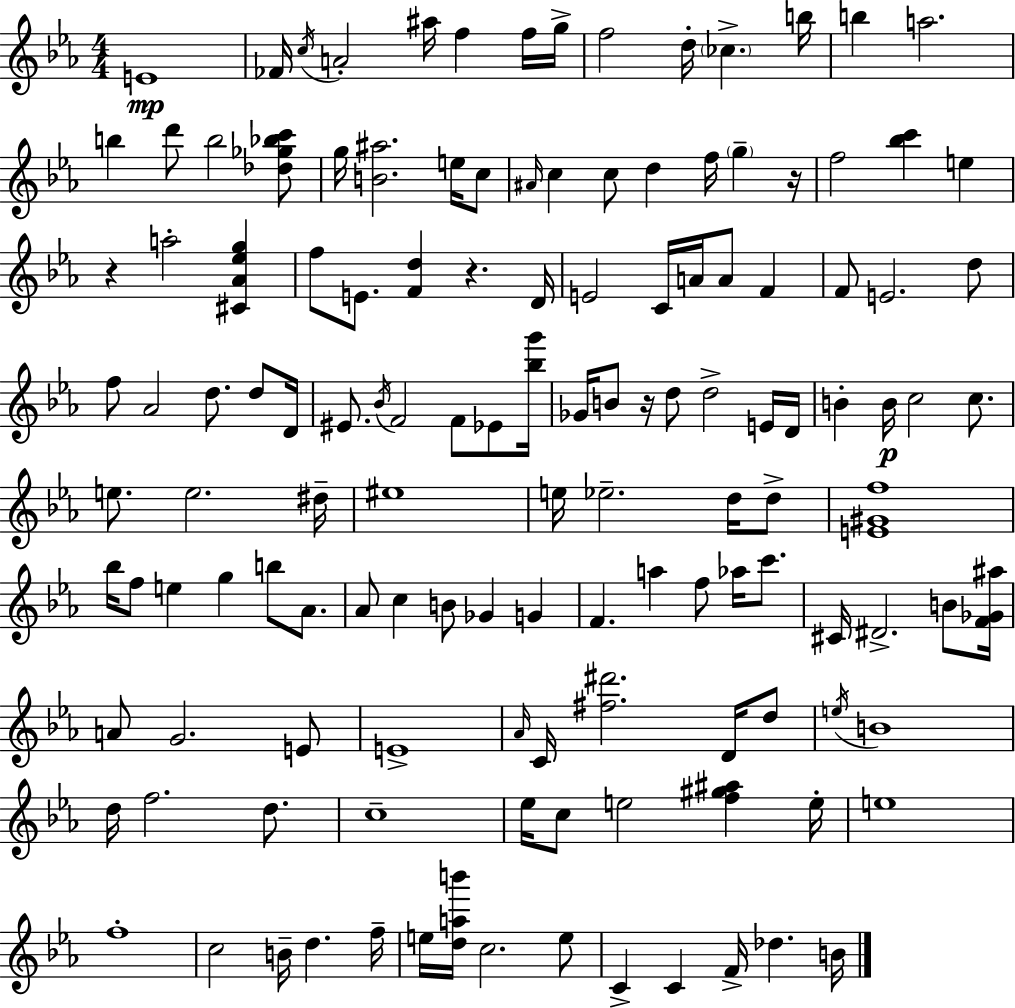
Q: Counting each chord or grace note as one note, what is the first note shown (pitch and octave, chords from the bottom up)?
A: E4